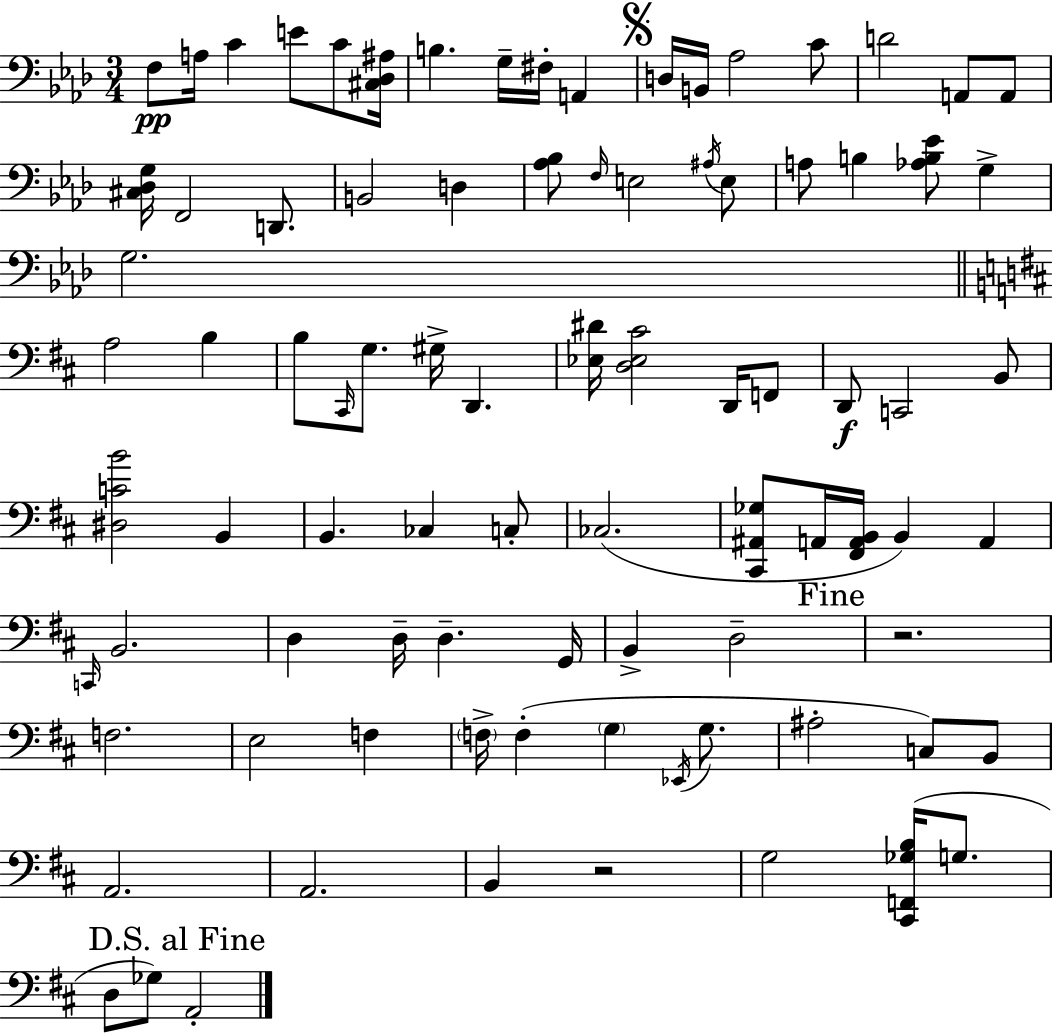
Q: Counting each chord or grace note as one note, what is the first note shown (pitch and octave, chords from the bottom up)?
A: F3